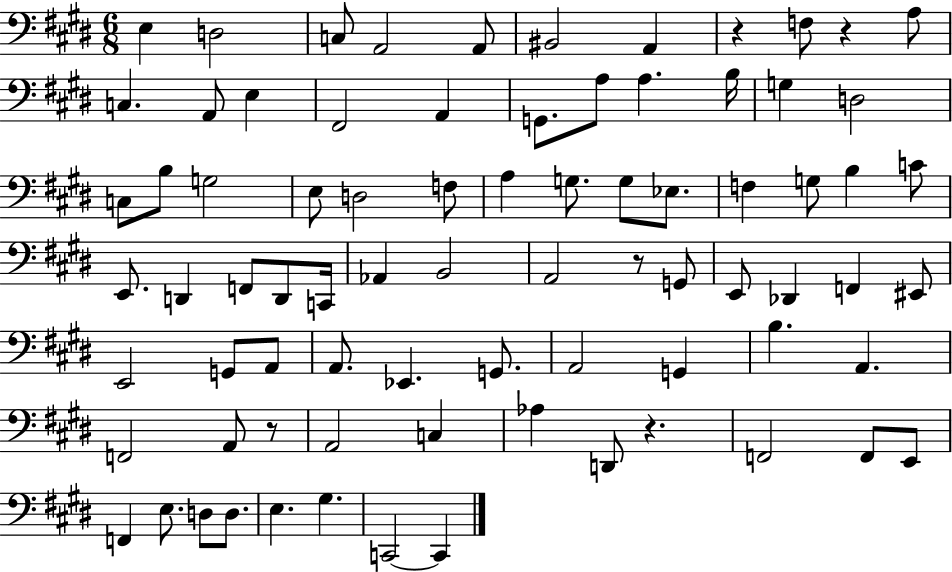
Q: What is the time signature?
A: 6/8